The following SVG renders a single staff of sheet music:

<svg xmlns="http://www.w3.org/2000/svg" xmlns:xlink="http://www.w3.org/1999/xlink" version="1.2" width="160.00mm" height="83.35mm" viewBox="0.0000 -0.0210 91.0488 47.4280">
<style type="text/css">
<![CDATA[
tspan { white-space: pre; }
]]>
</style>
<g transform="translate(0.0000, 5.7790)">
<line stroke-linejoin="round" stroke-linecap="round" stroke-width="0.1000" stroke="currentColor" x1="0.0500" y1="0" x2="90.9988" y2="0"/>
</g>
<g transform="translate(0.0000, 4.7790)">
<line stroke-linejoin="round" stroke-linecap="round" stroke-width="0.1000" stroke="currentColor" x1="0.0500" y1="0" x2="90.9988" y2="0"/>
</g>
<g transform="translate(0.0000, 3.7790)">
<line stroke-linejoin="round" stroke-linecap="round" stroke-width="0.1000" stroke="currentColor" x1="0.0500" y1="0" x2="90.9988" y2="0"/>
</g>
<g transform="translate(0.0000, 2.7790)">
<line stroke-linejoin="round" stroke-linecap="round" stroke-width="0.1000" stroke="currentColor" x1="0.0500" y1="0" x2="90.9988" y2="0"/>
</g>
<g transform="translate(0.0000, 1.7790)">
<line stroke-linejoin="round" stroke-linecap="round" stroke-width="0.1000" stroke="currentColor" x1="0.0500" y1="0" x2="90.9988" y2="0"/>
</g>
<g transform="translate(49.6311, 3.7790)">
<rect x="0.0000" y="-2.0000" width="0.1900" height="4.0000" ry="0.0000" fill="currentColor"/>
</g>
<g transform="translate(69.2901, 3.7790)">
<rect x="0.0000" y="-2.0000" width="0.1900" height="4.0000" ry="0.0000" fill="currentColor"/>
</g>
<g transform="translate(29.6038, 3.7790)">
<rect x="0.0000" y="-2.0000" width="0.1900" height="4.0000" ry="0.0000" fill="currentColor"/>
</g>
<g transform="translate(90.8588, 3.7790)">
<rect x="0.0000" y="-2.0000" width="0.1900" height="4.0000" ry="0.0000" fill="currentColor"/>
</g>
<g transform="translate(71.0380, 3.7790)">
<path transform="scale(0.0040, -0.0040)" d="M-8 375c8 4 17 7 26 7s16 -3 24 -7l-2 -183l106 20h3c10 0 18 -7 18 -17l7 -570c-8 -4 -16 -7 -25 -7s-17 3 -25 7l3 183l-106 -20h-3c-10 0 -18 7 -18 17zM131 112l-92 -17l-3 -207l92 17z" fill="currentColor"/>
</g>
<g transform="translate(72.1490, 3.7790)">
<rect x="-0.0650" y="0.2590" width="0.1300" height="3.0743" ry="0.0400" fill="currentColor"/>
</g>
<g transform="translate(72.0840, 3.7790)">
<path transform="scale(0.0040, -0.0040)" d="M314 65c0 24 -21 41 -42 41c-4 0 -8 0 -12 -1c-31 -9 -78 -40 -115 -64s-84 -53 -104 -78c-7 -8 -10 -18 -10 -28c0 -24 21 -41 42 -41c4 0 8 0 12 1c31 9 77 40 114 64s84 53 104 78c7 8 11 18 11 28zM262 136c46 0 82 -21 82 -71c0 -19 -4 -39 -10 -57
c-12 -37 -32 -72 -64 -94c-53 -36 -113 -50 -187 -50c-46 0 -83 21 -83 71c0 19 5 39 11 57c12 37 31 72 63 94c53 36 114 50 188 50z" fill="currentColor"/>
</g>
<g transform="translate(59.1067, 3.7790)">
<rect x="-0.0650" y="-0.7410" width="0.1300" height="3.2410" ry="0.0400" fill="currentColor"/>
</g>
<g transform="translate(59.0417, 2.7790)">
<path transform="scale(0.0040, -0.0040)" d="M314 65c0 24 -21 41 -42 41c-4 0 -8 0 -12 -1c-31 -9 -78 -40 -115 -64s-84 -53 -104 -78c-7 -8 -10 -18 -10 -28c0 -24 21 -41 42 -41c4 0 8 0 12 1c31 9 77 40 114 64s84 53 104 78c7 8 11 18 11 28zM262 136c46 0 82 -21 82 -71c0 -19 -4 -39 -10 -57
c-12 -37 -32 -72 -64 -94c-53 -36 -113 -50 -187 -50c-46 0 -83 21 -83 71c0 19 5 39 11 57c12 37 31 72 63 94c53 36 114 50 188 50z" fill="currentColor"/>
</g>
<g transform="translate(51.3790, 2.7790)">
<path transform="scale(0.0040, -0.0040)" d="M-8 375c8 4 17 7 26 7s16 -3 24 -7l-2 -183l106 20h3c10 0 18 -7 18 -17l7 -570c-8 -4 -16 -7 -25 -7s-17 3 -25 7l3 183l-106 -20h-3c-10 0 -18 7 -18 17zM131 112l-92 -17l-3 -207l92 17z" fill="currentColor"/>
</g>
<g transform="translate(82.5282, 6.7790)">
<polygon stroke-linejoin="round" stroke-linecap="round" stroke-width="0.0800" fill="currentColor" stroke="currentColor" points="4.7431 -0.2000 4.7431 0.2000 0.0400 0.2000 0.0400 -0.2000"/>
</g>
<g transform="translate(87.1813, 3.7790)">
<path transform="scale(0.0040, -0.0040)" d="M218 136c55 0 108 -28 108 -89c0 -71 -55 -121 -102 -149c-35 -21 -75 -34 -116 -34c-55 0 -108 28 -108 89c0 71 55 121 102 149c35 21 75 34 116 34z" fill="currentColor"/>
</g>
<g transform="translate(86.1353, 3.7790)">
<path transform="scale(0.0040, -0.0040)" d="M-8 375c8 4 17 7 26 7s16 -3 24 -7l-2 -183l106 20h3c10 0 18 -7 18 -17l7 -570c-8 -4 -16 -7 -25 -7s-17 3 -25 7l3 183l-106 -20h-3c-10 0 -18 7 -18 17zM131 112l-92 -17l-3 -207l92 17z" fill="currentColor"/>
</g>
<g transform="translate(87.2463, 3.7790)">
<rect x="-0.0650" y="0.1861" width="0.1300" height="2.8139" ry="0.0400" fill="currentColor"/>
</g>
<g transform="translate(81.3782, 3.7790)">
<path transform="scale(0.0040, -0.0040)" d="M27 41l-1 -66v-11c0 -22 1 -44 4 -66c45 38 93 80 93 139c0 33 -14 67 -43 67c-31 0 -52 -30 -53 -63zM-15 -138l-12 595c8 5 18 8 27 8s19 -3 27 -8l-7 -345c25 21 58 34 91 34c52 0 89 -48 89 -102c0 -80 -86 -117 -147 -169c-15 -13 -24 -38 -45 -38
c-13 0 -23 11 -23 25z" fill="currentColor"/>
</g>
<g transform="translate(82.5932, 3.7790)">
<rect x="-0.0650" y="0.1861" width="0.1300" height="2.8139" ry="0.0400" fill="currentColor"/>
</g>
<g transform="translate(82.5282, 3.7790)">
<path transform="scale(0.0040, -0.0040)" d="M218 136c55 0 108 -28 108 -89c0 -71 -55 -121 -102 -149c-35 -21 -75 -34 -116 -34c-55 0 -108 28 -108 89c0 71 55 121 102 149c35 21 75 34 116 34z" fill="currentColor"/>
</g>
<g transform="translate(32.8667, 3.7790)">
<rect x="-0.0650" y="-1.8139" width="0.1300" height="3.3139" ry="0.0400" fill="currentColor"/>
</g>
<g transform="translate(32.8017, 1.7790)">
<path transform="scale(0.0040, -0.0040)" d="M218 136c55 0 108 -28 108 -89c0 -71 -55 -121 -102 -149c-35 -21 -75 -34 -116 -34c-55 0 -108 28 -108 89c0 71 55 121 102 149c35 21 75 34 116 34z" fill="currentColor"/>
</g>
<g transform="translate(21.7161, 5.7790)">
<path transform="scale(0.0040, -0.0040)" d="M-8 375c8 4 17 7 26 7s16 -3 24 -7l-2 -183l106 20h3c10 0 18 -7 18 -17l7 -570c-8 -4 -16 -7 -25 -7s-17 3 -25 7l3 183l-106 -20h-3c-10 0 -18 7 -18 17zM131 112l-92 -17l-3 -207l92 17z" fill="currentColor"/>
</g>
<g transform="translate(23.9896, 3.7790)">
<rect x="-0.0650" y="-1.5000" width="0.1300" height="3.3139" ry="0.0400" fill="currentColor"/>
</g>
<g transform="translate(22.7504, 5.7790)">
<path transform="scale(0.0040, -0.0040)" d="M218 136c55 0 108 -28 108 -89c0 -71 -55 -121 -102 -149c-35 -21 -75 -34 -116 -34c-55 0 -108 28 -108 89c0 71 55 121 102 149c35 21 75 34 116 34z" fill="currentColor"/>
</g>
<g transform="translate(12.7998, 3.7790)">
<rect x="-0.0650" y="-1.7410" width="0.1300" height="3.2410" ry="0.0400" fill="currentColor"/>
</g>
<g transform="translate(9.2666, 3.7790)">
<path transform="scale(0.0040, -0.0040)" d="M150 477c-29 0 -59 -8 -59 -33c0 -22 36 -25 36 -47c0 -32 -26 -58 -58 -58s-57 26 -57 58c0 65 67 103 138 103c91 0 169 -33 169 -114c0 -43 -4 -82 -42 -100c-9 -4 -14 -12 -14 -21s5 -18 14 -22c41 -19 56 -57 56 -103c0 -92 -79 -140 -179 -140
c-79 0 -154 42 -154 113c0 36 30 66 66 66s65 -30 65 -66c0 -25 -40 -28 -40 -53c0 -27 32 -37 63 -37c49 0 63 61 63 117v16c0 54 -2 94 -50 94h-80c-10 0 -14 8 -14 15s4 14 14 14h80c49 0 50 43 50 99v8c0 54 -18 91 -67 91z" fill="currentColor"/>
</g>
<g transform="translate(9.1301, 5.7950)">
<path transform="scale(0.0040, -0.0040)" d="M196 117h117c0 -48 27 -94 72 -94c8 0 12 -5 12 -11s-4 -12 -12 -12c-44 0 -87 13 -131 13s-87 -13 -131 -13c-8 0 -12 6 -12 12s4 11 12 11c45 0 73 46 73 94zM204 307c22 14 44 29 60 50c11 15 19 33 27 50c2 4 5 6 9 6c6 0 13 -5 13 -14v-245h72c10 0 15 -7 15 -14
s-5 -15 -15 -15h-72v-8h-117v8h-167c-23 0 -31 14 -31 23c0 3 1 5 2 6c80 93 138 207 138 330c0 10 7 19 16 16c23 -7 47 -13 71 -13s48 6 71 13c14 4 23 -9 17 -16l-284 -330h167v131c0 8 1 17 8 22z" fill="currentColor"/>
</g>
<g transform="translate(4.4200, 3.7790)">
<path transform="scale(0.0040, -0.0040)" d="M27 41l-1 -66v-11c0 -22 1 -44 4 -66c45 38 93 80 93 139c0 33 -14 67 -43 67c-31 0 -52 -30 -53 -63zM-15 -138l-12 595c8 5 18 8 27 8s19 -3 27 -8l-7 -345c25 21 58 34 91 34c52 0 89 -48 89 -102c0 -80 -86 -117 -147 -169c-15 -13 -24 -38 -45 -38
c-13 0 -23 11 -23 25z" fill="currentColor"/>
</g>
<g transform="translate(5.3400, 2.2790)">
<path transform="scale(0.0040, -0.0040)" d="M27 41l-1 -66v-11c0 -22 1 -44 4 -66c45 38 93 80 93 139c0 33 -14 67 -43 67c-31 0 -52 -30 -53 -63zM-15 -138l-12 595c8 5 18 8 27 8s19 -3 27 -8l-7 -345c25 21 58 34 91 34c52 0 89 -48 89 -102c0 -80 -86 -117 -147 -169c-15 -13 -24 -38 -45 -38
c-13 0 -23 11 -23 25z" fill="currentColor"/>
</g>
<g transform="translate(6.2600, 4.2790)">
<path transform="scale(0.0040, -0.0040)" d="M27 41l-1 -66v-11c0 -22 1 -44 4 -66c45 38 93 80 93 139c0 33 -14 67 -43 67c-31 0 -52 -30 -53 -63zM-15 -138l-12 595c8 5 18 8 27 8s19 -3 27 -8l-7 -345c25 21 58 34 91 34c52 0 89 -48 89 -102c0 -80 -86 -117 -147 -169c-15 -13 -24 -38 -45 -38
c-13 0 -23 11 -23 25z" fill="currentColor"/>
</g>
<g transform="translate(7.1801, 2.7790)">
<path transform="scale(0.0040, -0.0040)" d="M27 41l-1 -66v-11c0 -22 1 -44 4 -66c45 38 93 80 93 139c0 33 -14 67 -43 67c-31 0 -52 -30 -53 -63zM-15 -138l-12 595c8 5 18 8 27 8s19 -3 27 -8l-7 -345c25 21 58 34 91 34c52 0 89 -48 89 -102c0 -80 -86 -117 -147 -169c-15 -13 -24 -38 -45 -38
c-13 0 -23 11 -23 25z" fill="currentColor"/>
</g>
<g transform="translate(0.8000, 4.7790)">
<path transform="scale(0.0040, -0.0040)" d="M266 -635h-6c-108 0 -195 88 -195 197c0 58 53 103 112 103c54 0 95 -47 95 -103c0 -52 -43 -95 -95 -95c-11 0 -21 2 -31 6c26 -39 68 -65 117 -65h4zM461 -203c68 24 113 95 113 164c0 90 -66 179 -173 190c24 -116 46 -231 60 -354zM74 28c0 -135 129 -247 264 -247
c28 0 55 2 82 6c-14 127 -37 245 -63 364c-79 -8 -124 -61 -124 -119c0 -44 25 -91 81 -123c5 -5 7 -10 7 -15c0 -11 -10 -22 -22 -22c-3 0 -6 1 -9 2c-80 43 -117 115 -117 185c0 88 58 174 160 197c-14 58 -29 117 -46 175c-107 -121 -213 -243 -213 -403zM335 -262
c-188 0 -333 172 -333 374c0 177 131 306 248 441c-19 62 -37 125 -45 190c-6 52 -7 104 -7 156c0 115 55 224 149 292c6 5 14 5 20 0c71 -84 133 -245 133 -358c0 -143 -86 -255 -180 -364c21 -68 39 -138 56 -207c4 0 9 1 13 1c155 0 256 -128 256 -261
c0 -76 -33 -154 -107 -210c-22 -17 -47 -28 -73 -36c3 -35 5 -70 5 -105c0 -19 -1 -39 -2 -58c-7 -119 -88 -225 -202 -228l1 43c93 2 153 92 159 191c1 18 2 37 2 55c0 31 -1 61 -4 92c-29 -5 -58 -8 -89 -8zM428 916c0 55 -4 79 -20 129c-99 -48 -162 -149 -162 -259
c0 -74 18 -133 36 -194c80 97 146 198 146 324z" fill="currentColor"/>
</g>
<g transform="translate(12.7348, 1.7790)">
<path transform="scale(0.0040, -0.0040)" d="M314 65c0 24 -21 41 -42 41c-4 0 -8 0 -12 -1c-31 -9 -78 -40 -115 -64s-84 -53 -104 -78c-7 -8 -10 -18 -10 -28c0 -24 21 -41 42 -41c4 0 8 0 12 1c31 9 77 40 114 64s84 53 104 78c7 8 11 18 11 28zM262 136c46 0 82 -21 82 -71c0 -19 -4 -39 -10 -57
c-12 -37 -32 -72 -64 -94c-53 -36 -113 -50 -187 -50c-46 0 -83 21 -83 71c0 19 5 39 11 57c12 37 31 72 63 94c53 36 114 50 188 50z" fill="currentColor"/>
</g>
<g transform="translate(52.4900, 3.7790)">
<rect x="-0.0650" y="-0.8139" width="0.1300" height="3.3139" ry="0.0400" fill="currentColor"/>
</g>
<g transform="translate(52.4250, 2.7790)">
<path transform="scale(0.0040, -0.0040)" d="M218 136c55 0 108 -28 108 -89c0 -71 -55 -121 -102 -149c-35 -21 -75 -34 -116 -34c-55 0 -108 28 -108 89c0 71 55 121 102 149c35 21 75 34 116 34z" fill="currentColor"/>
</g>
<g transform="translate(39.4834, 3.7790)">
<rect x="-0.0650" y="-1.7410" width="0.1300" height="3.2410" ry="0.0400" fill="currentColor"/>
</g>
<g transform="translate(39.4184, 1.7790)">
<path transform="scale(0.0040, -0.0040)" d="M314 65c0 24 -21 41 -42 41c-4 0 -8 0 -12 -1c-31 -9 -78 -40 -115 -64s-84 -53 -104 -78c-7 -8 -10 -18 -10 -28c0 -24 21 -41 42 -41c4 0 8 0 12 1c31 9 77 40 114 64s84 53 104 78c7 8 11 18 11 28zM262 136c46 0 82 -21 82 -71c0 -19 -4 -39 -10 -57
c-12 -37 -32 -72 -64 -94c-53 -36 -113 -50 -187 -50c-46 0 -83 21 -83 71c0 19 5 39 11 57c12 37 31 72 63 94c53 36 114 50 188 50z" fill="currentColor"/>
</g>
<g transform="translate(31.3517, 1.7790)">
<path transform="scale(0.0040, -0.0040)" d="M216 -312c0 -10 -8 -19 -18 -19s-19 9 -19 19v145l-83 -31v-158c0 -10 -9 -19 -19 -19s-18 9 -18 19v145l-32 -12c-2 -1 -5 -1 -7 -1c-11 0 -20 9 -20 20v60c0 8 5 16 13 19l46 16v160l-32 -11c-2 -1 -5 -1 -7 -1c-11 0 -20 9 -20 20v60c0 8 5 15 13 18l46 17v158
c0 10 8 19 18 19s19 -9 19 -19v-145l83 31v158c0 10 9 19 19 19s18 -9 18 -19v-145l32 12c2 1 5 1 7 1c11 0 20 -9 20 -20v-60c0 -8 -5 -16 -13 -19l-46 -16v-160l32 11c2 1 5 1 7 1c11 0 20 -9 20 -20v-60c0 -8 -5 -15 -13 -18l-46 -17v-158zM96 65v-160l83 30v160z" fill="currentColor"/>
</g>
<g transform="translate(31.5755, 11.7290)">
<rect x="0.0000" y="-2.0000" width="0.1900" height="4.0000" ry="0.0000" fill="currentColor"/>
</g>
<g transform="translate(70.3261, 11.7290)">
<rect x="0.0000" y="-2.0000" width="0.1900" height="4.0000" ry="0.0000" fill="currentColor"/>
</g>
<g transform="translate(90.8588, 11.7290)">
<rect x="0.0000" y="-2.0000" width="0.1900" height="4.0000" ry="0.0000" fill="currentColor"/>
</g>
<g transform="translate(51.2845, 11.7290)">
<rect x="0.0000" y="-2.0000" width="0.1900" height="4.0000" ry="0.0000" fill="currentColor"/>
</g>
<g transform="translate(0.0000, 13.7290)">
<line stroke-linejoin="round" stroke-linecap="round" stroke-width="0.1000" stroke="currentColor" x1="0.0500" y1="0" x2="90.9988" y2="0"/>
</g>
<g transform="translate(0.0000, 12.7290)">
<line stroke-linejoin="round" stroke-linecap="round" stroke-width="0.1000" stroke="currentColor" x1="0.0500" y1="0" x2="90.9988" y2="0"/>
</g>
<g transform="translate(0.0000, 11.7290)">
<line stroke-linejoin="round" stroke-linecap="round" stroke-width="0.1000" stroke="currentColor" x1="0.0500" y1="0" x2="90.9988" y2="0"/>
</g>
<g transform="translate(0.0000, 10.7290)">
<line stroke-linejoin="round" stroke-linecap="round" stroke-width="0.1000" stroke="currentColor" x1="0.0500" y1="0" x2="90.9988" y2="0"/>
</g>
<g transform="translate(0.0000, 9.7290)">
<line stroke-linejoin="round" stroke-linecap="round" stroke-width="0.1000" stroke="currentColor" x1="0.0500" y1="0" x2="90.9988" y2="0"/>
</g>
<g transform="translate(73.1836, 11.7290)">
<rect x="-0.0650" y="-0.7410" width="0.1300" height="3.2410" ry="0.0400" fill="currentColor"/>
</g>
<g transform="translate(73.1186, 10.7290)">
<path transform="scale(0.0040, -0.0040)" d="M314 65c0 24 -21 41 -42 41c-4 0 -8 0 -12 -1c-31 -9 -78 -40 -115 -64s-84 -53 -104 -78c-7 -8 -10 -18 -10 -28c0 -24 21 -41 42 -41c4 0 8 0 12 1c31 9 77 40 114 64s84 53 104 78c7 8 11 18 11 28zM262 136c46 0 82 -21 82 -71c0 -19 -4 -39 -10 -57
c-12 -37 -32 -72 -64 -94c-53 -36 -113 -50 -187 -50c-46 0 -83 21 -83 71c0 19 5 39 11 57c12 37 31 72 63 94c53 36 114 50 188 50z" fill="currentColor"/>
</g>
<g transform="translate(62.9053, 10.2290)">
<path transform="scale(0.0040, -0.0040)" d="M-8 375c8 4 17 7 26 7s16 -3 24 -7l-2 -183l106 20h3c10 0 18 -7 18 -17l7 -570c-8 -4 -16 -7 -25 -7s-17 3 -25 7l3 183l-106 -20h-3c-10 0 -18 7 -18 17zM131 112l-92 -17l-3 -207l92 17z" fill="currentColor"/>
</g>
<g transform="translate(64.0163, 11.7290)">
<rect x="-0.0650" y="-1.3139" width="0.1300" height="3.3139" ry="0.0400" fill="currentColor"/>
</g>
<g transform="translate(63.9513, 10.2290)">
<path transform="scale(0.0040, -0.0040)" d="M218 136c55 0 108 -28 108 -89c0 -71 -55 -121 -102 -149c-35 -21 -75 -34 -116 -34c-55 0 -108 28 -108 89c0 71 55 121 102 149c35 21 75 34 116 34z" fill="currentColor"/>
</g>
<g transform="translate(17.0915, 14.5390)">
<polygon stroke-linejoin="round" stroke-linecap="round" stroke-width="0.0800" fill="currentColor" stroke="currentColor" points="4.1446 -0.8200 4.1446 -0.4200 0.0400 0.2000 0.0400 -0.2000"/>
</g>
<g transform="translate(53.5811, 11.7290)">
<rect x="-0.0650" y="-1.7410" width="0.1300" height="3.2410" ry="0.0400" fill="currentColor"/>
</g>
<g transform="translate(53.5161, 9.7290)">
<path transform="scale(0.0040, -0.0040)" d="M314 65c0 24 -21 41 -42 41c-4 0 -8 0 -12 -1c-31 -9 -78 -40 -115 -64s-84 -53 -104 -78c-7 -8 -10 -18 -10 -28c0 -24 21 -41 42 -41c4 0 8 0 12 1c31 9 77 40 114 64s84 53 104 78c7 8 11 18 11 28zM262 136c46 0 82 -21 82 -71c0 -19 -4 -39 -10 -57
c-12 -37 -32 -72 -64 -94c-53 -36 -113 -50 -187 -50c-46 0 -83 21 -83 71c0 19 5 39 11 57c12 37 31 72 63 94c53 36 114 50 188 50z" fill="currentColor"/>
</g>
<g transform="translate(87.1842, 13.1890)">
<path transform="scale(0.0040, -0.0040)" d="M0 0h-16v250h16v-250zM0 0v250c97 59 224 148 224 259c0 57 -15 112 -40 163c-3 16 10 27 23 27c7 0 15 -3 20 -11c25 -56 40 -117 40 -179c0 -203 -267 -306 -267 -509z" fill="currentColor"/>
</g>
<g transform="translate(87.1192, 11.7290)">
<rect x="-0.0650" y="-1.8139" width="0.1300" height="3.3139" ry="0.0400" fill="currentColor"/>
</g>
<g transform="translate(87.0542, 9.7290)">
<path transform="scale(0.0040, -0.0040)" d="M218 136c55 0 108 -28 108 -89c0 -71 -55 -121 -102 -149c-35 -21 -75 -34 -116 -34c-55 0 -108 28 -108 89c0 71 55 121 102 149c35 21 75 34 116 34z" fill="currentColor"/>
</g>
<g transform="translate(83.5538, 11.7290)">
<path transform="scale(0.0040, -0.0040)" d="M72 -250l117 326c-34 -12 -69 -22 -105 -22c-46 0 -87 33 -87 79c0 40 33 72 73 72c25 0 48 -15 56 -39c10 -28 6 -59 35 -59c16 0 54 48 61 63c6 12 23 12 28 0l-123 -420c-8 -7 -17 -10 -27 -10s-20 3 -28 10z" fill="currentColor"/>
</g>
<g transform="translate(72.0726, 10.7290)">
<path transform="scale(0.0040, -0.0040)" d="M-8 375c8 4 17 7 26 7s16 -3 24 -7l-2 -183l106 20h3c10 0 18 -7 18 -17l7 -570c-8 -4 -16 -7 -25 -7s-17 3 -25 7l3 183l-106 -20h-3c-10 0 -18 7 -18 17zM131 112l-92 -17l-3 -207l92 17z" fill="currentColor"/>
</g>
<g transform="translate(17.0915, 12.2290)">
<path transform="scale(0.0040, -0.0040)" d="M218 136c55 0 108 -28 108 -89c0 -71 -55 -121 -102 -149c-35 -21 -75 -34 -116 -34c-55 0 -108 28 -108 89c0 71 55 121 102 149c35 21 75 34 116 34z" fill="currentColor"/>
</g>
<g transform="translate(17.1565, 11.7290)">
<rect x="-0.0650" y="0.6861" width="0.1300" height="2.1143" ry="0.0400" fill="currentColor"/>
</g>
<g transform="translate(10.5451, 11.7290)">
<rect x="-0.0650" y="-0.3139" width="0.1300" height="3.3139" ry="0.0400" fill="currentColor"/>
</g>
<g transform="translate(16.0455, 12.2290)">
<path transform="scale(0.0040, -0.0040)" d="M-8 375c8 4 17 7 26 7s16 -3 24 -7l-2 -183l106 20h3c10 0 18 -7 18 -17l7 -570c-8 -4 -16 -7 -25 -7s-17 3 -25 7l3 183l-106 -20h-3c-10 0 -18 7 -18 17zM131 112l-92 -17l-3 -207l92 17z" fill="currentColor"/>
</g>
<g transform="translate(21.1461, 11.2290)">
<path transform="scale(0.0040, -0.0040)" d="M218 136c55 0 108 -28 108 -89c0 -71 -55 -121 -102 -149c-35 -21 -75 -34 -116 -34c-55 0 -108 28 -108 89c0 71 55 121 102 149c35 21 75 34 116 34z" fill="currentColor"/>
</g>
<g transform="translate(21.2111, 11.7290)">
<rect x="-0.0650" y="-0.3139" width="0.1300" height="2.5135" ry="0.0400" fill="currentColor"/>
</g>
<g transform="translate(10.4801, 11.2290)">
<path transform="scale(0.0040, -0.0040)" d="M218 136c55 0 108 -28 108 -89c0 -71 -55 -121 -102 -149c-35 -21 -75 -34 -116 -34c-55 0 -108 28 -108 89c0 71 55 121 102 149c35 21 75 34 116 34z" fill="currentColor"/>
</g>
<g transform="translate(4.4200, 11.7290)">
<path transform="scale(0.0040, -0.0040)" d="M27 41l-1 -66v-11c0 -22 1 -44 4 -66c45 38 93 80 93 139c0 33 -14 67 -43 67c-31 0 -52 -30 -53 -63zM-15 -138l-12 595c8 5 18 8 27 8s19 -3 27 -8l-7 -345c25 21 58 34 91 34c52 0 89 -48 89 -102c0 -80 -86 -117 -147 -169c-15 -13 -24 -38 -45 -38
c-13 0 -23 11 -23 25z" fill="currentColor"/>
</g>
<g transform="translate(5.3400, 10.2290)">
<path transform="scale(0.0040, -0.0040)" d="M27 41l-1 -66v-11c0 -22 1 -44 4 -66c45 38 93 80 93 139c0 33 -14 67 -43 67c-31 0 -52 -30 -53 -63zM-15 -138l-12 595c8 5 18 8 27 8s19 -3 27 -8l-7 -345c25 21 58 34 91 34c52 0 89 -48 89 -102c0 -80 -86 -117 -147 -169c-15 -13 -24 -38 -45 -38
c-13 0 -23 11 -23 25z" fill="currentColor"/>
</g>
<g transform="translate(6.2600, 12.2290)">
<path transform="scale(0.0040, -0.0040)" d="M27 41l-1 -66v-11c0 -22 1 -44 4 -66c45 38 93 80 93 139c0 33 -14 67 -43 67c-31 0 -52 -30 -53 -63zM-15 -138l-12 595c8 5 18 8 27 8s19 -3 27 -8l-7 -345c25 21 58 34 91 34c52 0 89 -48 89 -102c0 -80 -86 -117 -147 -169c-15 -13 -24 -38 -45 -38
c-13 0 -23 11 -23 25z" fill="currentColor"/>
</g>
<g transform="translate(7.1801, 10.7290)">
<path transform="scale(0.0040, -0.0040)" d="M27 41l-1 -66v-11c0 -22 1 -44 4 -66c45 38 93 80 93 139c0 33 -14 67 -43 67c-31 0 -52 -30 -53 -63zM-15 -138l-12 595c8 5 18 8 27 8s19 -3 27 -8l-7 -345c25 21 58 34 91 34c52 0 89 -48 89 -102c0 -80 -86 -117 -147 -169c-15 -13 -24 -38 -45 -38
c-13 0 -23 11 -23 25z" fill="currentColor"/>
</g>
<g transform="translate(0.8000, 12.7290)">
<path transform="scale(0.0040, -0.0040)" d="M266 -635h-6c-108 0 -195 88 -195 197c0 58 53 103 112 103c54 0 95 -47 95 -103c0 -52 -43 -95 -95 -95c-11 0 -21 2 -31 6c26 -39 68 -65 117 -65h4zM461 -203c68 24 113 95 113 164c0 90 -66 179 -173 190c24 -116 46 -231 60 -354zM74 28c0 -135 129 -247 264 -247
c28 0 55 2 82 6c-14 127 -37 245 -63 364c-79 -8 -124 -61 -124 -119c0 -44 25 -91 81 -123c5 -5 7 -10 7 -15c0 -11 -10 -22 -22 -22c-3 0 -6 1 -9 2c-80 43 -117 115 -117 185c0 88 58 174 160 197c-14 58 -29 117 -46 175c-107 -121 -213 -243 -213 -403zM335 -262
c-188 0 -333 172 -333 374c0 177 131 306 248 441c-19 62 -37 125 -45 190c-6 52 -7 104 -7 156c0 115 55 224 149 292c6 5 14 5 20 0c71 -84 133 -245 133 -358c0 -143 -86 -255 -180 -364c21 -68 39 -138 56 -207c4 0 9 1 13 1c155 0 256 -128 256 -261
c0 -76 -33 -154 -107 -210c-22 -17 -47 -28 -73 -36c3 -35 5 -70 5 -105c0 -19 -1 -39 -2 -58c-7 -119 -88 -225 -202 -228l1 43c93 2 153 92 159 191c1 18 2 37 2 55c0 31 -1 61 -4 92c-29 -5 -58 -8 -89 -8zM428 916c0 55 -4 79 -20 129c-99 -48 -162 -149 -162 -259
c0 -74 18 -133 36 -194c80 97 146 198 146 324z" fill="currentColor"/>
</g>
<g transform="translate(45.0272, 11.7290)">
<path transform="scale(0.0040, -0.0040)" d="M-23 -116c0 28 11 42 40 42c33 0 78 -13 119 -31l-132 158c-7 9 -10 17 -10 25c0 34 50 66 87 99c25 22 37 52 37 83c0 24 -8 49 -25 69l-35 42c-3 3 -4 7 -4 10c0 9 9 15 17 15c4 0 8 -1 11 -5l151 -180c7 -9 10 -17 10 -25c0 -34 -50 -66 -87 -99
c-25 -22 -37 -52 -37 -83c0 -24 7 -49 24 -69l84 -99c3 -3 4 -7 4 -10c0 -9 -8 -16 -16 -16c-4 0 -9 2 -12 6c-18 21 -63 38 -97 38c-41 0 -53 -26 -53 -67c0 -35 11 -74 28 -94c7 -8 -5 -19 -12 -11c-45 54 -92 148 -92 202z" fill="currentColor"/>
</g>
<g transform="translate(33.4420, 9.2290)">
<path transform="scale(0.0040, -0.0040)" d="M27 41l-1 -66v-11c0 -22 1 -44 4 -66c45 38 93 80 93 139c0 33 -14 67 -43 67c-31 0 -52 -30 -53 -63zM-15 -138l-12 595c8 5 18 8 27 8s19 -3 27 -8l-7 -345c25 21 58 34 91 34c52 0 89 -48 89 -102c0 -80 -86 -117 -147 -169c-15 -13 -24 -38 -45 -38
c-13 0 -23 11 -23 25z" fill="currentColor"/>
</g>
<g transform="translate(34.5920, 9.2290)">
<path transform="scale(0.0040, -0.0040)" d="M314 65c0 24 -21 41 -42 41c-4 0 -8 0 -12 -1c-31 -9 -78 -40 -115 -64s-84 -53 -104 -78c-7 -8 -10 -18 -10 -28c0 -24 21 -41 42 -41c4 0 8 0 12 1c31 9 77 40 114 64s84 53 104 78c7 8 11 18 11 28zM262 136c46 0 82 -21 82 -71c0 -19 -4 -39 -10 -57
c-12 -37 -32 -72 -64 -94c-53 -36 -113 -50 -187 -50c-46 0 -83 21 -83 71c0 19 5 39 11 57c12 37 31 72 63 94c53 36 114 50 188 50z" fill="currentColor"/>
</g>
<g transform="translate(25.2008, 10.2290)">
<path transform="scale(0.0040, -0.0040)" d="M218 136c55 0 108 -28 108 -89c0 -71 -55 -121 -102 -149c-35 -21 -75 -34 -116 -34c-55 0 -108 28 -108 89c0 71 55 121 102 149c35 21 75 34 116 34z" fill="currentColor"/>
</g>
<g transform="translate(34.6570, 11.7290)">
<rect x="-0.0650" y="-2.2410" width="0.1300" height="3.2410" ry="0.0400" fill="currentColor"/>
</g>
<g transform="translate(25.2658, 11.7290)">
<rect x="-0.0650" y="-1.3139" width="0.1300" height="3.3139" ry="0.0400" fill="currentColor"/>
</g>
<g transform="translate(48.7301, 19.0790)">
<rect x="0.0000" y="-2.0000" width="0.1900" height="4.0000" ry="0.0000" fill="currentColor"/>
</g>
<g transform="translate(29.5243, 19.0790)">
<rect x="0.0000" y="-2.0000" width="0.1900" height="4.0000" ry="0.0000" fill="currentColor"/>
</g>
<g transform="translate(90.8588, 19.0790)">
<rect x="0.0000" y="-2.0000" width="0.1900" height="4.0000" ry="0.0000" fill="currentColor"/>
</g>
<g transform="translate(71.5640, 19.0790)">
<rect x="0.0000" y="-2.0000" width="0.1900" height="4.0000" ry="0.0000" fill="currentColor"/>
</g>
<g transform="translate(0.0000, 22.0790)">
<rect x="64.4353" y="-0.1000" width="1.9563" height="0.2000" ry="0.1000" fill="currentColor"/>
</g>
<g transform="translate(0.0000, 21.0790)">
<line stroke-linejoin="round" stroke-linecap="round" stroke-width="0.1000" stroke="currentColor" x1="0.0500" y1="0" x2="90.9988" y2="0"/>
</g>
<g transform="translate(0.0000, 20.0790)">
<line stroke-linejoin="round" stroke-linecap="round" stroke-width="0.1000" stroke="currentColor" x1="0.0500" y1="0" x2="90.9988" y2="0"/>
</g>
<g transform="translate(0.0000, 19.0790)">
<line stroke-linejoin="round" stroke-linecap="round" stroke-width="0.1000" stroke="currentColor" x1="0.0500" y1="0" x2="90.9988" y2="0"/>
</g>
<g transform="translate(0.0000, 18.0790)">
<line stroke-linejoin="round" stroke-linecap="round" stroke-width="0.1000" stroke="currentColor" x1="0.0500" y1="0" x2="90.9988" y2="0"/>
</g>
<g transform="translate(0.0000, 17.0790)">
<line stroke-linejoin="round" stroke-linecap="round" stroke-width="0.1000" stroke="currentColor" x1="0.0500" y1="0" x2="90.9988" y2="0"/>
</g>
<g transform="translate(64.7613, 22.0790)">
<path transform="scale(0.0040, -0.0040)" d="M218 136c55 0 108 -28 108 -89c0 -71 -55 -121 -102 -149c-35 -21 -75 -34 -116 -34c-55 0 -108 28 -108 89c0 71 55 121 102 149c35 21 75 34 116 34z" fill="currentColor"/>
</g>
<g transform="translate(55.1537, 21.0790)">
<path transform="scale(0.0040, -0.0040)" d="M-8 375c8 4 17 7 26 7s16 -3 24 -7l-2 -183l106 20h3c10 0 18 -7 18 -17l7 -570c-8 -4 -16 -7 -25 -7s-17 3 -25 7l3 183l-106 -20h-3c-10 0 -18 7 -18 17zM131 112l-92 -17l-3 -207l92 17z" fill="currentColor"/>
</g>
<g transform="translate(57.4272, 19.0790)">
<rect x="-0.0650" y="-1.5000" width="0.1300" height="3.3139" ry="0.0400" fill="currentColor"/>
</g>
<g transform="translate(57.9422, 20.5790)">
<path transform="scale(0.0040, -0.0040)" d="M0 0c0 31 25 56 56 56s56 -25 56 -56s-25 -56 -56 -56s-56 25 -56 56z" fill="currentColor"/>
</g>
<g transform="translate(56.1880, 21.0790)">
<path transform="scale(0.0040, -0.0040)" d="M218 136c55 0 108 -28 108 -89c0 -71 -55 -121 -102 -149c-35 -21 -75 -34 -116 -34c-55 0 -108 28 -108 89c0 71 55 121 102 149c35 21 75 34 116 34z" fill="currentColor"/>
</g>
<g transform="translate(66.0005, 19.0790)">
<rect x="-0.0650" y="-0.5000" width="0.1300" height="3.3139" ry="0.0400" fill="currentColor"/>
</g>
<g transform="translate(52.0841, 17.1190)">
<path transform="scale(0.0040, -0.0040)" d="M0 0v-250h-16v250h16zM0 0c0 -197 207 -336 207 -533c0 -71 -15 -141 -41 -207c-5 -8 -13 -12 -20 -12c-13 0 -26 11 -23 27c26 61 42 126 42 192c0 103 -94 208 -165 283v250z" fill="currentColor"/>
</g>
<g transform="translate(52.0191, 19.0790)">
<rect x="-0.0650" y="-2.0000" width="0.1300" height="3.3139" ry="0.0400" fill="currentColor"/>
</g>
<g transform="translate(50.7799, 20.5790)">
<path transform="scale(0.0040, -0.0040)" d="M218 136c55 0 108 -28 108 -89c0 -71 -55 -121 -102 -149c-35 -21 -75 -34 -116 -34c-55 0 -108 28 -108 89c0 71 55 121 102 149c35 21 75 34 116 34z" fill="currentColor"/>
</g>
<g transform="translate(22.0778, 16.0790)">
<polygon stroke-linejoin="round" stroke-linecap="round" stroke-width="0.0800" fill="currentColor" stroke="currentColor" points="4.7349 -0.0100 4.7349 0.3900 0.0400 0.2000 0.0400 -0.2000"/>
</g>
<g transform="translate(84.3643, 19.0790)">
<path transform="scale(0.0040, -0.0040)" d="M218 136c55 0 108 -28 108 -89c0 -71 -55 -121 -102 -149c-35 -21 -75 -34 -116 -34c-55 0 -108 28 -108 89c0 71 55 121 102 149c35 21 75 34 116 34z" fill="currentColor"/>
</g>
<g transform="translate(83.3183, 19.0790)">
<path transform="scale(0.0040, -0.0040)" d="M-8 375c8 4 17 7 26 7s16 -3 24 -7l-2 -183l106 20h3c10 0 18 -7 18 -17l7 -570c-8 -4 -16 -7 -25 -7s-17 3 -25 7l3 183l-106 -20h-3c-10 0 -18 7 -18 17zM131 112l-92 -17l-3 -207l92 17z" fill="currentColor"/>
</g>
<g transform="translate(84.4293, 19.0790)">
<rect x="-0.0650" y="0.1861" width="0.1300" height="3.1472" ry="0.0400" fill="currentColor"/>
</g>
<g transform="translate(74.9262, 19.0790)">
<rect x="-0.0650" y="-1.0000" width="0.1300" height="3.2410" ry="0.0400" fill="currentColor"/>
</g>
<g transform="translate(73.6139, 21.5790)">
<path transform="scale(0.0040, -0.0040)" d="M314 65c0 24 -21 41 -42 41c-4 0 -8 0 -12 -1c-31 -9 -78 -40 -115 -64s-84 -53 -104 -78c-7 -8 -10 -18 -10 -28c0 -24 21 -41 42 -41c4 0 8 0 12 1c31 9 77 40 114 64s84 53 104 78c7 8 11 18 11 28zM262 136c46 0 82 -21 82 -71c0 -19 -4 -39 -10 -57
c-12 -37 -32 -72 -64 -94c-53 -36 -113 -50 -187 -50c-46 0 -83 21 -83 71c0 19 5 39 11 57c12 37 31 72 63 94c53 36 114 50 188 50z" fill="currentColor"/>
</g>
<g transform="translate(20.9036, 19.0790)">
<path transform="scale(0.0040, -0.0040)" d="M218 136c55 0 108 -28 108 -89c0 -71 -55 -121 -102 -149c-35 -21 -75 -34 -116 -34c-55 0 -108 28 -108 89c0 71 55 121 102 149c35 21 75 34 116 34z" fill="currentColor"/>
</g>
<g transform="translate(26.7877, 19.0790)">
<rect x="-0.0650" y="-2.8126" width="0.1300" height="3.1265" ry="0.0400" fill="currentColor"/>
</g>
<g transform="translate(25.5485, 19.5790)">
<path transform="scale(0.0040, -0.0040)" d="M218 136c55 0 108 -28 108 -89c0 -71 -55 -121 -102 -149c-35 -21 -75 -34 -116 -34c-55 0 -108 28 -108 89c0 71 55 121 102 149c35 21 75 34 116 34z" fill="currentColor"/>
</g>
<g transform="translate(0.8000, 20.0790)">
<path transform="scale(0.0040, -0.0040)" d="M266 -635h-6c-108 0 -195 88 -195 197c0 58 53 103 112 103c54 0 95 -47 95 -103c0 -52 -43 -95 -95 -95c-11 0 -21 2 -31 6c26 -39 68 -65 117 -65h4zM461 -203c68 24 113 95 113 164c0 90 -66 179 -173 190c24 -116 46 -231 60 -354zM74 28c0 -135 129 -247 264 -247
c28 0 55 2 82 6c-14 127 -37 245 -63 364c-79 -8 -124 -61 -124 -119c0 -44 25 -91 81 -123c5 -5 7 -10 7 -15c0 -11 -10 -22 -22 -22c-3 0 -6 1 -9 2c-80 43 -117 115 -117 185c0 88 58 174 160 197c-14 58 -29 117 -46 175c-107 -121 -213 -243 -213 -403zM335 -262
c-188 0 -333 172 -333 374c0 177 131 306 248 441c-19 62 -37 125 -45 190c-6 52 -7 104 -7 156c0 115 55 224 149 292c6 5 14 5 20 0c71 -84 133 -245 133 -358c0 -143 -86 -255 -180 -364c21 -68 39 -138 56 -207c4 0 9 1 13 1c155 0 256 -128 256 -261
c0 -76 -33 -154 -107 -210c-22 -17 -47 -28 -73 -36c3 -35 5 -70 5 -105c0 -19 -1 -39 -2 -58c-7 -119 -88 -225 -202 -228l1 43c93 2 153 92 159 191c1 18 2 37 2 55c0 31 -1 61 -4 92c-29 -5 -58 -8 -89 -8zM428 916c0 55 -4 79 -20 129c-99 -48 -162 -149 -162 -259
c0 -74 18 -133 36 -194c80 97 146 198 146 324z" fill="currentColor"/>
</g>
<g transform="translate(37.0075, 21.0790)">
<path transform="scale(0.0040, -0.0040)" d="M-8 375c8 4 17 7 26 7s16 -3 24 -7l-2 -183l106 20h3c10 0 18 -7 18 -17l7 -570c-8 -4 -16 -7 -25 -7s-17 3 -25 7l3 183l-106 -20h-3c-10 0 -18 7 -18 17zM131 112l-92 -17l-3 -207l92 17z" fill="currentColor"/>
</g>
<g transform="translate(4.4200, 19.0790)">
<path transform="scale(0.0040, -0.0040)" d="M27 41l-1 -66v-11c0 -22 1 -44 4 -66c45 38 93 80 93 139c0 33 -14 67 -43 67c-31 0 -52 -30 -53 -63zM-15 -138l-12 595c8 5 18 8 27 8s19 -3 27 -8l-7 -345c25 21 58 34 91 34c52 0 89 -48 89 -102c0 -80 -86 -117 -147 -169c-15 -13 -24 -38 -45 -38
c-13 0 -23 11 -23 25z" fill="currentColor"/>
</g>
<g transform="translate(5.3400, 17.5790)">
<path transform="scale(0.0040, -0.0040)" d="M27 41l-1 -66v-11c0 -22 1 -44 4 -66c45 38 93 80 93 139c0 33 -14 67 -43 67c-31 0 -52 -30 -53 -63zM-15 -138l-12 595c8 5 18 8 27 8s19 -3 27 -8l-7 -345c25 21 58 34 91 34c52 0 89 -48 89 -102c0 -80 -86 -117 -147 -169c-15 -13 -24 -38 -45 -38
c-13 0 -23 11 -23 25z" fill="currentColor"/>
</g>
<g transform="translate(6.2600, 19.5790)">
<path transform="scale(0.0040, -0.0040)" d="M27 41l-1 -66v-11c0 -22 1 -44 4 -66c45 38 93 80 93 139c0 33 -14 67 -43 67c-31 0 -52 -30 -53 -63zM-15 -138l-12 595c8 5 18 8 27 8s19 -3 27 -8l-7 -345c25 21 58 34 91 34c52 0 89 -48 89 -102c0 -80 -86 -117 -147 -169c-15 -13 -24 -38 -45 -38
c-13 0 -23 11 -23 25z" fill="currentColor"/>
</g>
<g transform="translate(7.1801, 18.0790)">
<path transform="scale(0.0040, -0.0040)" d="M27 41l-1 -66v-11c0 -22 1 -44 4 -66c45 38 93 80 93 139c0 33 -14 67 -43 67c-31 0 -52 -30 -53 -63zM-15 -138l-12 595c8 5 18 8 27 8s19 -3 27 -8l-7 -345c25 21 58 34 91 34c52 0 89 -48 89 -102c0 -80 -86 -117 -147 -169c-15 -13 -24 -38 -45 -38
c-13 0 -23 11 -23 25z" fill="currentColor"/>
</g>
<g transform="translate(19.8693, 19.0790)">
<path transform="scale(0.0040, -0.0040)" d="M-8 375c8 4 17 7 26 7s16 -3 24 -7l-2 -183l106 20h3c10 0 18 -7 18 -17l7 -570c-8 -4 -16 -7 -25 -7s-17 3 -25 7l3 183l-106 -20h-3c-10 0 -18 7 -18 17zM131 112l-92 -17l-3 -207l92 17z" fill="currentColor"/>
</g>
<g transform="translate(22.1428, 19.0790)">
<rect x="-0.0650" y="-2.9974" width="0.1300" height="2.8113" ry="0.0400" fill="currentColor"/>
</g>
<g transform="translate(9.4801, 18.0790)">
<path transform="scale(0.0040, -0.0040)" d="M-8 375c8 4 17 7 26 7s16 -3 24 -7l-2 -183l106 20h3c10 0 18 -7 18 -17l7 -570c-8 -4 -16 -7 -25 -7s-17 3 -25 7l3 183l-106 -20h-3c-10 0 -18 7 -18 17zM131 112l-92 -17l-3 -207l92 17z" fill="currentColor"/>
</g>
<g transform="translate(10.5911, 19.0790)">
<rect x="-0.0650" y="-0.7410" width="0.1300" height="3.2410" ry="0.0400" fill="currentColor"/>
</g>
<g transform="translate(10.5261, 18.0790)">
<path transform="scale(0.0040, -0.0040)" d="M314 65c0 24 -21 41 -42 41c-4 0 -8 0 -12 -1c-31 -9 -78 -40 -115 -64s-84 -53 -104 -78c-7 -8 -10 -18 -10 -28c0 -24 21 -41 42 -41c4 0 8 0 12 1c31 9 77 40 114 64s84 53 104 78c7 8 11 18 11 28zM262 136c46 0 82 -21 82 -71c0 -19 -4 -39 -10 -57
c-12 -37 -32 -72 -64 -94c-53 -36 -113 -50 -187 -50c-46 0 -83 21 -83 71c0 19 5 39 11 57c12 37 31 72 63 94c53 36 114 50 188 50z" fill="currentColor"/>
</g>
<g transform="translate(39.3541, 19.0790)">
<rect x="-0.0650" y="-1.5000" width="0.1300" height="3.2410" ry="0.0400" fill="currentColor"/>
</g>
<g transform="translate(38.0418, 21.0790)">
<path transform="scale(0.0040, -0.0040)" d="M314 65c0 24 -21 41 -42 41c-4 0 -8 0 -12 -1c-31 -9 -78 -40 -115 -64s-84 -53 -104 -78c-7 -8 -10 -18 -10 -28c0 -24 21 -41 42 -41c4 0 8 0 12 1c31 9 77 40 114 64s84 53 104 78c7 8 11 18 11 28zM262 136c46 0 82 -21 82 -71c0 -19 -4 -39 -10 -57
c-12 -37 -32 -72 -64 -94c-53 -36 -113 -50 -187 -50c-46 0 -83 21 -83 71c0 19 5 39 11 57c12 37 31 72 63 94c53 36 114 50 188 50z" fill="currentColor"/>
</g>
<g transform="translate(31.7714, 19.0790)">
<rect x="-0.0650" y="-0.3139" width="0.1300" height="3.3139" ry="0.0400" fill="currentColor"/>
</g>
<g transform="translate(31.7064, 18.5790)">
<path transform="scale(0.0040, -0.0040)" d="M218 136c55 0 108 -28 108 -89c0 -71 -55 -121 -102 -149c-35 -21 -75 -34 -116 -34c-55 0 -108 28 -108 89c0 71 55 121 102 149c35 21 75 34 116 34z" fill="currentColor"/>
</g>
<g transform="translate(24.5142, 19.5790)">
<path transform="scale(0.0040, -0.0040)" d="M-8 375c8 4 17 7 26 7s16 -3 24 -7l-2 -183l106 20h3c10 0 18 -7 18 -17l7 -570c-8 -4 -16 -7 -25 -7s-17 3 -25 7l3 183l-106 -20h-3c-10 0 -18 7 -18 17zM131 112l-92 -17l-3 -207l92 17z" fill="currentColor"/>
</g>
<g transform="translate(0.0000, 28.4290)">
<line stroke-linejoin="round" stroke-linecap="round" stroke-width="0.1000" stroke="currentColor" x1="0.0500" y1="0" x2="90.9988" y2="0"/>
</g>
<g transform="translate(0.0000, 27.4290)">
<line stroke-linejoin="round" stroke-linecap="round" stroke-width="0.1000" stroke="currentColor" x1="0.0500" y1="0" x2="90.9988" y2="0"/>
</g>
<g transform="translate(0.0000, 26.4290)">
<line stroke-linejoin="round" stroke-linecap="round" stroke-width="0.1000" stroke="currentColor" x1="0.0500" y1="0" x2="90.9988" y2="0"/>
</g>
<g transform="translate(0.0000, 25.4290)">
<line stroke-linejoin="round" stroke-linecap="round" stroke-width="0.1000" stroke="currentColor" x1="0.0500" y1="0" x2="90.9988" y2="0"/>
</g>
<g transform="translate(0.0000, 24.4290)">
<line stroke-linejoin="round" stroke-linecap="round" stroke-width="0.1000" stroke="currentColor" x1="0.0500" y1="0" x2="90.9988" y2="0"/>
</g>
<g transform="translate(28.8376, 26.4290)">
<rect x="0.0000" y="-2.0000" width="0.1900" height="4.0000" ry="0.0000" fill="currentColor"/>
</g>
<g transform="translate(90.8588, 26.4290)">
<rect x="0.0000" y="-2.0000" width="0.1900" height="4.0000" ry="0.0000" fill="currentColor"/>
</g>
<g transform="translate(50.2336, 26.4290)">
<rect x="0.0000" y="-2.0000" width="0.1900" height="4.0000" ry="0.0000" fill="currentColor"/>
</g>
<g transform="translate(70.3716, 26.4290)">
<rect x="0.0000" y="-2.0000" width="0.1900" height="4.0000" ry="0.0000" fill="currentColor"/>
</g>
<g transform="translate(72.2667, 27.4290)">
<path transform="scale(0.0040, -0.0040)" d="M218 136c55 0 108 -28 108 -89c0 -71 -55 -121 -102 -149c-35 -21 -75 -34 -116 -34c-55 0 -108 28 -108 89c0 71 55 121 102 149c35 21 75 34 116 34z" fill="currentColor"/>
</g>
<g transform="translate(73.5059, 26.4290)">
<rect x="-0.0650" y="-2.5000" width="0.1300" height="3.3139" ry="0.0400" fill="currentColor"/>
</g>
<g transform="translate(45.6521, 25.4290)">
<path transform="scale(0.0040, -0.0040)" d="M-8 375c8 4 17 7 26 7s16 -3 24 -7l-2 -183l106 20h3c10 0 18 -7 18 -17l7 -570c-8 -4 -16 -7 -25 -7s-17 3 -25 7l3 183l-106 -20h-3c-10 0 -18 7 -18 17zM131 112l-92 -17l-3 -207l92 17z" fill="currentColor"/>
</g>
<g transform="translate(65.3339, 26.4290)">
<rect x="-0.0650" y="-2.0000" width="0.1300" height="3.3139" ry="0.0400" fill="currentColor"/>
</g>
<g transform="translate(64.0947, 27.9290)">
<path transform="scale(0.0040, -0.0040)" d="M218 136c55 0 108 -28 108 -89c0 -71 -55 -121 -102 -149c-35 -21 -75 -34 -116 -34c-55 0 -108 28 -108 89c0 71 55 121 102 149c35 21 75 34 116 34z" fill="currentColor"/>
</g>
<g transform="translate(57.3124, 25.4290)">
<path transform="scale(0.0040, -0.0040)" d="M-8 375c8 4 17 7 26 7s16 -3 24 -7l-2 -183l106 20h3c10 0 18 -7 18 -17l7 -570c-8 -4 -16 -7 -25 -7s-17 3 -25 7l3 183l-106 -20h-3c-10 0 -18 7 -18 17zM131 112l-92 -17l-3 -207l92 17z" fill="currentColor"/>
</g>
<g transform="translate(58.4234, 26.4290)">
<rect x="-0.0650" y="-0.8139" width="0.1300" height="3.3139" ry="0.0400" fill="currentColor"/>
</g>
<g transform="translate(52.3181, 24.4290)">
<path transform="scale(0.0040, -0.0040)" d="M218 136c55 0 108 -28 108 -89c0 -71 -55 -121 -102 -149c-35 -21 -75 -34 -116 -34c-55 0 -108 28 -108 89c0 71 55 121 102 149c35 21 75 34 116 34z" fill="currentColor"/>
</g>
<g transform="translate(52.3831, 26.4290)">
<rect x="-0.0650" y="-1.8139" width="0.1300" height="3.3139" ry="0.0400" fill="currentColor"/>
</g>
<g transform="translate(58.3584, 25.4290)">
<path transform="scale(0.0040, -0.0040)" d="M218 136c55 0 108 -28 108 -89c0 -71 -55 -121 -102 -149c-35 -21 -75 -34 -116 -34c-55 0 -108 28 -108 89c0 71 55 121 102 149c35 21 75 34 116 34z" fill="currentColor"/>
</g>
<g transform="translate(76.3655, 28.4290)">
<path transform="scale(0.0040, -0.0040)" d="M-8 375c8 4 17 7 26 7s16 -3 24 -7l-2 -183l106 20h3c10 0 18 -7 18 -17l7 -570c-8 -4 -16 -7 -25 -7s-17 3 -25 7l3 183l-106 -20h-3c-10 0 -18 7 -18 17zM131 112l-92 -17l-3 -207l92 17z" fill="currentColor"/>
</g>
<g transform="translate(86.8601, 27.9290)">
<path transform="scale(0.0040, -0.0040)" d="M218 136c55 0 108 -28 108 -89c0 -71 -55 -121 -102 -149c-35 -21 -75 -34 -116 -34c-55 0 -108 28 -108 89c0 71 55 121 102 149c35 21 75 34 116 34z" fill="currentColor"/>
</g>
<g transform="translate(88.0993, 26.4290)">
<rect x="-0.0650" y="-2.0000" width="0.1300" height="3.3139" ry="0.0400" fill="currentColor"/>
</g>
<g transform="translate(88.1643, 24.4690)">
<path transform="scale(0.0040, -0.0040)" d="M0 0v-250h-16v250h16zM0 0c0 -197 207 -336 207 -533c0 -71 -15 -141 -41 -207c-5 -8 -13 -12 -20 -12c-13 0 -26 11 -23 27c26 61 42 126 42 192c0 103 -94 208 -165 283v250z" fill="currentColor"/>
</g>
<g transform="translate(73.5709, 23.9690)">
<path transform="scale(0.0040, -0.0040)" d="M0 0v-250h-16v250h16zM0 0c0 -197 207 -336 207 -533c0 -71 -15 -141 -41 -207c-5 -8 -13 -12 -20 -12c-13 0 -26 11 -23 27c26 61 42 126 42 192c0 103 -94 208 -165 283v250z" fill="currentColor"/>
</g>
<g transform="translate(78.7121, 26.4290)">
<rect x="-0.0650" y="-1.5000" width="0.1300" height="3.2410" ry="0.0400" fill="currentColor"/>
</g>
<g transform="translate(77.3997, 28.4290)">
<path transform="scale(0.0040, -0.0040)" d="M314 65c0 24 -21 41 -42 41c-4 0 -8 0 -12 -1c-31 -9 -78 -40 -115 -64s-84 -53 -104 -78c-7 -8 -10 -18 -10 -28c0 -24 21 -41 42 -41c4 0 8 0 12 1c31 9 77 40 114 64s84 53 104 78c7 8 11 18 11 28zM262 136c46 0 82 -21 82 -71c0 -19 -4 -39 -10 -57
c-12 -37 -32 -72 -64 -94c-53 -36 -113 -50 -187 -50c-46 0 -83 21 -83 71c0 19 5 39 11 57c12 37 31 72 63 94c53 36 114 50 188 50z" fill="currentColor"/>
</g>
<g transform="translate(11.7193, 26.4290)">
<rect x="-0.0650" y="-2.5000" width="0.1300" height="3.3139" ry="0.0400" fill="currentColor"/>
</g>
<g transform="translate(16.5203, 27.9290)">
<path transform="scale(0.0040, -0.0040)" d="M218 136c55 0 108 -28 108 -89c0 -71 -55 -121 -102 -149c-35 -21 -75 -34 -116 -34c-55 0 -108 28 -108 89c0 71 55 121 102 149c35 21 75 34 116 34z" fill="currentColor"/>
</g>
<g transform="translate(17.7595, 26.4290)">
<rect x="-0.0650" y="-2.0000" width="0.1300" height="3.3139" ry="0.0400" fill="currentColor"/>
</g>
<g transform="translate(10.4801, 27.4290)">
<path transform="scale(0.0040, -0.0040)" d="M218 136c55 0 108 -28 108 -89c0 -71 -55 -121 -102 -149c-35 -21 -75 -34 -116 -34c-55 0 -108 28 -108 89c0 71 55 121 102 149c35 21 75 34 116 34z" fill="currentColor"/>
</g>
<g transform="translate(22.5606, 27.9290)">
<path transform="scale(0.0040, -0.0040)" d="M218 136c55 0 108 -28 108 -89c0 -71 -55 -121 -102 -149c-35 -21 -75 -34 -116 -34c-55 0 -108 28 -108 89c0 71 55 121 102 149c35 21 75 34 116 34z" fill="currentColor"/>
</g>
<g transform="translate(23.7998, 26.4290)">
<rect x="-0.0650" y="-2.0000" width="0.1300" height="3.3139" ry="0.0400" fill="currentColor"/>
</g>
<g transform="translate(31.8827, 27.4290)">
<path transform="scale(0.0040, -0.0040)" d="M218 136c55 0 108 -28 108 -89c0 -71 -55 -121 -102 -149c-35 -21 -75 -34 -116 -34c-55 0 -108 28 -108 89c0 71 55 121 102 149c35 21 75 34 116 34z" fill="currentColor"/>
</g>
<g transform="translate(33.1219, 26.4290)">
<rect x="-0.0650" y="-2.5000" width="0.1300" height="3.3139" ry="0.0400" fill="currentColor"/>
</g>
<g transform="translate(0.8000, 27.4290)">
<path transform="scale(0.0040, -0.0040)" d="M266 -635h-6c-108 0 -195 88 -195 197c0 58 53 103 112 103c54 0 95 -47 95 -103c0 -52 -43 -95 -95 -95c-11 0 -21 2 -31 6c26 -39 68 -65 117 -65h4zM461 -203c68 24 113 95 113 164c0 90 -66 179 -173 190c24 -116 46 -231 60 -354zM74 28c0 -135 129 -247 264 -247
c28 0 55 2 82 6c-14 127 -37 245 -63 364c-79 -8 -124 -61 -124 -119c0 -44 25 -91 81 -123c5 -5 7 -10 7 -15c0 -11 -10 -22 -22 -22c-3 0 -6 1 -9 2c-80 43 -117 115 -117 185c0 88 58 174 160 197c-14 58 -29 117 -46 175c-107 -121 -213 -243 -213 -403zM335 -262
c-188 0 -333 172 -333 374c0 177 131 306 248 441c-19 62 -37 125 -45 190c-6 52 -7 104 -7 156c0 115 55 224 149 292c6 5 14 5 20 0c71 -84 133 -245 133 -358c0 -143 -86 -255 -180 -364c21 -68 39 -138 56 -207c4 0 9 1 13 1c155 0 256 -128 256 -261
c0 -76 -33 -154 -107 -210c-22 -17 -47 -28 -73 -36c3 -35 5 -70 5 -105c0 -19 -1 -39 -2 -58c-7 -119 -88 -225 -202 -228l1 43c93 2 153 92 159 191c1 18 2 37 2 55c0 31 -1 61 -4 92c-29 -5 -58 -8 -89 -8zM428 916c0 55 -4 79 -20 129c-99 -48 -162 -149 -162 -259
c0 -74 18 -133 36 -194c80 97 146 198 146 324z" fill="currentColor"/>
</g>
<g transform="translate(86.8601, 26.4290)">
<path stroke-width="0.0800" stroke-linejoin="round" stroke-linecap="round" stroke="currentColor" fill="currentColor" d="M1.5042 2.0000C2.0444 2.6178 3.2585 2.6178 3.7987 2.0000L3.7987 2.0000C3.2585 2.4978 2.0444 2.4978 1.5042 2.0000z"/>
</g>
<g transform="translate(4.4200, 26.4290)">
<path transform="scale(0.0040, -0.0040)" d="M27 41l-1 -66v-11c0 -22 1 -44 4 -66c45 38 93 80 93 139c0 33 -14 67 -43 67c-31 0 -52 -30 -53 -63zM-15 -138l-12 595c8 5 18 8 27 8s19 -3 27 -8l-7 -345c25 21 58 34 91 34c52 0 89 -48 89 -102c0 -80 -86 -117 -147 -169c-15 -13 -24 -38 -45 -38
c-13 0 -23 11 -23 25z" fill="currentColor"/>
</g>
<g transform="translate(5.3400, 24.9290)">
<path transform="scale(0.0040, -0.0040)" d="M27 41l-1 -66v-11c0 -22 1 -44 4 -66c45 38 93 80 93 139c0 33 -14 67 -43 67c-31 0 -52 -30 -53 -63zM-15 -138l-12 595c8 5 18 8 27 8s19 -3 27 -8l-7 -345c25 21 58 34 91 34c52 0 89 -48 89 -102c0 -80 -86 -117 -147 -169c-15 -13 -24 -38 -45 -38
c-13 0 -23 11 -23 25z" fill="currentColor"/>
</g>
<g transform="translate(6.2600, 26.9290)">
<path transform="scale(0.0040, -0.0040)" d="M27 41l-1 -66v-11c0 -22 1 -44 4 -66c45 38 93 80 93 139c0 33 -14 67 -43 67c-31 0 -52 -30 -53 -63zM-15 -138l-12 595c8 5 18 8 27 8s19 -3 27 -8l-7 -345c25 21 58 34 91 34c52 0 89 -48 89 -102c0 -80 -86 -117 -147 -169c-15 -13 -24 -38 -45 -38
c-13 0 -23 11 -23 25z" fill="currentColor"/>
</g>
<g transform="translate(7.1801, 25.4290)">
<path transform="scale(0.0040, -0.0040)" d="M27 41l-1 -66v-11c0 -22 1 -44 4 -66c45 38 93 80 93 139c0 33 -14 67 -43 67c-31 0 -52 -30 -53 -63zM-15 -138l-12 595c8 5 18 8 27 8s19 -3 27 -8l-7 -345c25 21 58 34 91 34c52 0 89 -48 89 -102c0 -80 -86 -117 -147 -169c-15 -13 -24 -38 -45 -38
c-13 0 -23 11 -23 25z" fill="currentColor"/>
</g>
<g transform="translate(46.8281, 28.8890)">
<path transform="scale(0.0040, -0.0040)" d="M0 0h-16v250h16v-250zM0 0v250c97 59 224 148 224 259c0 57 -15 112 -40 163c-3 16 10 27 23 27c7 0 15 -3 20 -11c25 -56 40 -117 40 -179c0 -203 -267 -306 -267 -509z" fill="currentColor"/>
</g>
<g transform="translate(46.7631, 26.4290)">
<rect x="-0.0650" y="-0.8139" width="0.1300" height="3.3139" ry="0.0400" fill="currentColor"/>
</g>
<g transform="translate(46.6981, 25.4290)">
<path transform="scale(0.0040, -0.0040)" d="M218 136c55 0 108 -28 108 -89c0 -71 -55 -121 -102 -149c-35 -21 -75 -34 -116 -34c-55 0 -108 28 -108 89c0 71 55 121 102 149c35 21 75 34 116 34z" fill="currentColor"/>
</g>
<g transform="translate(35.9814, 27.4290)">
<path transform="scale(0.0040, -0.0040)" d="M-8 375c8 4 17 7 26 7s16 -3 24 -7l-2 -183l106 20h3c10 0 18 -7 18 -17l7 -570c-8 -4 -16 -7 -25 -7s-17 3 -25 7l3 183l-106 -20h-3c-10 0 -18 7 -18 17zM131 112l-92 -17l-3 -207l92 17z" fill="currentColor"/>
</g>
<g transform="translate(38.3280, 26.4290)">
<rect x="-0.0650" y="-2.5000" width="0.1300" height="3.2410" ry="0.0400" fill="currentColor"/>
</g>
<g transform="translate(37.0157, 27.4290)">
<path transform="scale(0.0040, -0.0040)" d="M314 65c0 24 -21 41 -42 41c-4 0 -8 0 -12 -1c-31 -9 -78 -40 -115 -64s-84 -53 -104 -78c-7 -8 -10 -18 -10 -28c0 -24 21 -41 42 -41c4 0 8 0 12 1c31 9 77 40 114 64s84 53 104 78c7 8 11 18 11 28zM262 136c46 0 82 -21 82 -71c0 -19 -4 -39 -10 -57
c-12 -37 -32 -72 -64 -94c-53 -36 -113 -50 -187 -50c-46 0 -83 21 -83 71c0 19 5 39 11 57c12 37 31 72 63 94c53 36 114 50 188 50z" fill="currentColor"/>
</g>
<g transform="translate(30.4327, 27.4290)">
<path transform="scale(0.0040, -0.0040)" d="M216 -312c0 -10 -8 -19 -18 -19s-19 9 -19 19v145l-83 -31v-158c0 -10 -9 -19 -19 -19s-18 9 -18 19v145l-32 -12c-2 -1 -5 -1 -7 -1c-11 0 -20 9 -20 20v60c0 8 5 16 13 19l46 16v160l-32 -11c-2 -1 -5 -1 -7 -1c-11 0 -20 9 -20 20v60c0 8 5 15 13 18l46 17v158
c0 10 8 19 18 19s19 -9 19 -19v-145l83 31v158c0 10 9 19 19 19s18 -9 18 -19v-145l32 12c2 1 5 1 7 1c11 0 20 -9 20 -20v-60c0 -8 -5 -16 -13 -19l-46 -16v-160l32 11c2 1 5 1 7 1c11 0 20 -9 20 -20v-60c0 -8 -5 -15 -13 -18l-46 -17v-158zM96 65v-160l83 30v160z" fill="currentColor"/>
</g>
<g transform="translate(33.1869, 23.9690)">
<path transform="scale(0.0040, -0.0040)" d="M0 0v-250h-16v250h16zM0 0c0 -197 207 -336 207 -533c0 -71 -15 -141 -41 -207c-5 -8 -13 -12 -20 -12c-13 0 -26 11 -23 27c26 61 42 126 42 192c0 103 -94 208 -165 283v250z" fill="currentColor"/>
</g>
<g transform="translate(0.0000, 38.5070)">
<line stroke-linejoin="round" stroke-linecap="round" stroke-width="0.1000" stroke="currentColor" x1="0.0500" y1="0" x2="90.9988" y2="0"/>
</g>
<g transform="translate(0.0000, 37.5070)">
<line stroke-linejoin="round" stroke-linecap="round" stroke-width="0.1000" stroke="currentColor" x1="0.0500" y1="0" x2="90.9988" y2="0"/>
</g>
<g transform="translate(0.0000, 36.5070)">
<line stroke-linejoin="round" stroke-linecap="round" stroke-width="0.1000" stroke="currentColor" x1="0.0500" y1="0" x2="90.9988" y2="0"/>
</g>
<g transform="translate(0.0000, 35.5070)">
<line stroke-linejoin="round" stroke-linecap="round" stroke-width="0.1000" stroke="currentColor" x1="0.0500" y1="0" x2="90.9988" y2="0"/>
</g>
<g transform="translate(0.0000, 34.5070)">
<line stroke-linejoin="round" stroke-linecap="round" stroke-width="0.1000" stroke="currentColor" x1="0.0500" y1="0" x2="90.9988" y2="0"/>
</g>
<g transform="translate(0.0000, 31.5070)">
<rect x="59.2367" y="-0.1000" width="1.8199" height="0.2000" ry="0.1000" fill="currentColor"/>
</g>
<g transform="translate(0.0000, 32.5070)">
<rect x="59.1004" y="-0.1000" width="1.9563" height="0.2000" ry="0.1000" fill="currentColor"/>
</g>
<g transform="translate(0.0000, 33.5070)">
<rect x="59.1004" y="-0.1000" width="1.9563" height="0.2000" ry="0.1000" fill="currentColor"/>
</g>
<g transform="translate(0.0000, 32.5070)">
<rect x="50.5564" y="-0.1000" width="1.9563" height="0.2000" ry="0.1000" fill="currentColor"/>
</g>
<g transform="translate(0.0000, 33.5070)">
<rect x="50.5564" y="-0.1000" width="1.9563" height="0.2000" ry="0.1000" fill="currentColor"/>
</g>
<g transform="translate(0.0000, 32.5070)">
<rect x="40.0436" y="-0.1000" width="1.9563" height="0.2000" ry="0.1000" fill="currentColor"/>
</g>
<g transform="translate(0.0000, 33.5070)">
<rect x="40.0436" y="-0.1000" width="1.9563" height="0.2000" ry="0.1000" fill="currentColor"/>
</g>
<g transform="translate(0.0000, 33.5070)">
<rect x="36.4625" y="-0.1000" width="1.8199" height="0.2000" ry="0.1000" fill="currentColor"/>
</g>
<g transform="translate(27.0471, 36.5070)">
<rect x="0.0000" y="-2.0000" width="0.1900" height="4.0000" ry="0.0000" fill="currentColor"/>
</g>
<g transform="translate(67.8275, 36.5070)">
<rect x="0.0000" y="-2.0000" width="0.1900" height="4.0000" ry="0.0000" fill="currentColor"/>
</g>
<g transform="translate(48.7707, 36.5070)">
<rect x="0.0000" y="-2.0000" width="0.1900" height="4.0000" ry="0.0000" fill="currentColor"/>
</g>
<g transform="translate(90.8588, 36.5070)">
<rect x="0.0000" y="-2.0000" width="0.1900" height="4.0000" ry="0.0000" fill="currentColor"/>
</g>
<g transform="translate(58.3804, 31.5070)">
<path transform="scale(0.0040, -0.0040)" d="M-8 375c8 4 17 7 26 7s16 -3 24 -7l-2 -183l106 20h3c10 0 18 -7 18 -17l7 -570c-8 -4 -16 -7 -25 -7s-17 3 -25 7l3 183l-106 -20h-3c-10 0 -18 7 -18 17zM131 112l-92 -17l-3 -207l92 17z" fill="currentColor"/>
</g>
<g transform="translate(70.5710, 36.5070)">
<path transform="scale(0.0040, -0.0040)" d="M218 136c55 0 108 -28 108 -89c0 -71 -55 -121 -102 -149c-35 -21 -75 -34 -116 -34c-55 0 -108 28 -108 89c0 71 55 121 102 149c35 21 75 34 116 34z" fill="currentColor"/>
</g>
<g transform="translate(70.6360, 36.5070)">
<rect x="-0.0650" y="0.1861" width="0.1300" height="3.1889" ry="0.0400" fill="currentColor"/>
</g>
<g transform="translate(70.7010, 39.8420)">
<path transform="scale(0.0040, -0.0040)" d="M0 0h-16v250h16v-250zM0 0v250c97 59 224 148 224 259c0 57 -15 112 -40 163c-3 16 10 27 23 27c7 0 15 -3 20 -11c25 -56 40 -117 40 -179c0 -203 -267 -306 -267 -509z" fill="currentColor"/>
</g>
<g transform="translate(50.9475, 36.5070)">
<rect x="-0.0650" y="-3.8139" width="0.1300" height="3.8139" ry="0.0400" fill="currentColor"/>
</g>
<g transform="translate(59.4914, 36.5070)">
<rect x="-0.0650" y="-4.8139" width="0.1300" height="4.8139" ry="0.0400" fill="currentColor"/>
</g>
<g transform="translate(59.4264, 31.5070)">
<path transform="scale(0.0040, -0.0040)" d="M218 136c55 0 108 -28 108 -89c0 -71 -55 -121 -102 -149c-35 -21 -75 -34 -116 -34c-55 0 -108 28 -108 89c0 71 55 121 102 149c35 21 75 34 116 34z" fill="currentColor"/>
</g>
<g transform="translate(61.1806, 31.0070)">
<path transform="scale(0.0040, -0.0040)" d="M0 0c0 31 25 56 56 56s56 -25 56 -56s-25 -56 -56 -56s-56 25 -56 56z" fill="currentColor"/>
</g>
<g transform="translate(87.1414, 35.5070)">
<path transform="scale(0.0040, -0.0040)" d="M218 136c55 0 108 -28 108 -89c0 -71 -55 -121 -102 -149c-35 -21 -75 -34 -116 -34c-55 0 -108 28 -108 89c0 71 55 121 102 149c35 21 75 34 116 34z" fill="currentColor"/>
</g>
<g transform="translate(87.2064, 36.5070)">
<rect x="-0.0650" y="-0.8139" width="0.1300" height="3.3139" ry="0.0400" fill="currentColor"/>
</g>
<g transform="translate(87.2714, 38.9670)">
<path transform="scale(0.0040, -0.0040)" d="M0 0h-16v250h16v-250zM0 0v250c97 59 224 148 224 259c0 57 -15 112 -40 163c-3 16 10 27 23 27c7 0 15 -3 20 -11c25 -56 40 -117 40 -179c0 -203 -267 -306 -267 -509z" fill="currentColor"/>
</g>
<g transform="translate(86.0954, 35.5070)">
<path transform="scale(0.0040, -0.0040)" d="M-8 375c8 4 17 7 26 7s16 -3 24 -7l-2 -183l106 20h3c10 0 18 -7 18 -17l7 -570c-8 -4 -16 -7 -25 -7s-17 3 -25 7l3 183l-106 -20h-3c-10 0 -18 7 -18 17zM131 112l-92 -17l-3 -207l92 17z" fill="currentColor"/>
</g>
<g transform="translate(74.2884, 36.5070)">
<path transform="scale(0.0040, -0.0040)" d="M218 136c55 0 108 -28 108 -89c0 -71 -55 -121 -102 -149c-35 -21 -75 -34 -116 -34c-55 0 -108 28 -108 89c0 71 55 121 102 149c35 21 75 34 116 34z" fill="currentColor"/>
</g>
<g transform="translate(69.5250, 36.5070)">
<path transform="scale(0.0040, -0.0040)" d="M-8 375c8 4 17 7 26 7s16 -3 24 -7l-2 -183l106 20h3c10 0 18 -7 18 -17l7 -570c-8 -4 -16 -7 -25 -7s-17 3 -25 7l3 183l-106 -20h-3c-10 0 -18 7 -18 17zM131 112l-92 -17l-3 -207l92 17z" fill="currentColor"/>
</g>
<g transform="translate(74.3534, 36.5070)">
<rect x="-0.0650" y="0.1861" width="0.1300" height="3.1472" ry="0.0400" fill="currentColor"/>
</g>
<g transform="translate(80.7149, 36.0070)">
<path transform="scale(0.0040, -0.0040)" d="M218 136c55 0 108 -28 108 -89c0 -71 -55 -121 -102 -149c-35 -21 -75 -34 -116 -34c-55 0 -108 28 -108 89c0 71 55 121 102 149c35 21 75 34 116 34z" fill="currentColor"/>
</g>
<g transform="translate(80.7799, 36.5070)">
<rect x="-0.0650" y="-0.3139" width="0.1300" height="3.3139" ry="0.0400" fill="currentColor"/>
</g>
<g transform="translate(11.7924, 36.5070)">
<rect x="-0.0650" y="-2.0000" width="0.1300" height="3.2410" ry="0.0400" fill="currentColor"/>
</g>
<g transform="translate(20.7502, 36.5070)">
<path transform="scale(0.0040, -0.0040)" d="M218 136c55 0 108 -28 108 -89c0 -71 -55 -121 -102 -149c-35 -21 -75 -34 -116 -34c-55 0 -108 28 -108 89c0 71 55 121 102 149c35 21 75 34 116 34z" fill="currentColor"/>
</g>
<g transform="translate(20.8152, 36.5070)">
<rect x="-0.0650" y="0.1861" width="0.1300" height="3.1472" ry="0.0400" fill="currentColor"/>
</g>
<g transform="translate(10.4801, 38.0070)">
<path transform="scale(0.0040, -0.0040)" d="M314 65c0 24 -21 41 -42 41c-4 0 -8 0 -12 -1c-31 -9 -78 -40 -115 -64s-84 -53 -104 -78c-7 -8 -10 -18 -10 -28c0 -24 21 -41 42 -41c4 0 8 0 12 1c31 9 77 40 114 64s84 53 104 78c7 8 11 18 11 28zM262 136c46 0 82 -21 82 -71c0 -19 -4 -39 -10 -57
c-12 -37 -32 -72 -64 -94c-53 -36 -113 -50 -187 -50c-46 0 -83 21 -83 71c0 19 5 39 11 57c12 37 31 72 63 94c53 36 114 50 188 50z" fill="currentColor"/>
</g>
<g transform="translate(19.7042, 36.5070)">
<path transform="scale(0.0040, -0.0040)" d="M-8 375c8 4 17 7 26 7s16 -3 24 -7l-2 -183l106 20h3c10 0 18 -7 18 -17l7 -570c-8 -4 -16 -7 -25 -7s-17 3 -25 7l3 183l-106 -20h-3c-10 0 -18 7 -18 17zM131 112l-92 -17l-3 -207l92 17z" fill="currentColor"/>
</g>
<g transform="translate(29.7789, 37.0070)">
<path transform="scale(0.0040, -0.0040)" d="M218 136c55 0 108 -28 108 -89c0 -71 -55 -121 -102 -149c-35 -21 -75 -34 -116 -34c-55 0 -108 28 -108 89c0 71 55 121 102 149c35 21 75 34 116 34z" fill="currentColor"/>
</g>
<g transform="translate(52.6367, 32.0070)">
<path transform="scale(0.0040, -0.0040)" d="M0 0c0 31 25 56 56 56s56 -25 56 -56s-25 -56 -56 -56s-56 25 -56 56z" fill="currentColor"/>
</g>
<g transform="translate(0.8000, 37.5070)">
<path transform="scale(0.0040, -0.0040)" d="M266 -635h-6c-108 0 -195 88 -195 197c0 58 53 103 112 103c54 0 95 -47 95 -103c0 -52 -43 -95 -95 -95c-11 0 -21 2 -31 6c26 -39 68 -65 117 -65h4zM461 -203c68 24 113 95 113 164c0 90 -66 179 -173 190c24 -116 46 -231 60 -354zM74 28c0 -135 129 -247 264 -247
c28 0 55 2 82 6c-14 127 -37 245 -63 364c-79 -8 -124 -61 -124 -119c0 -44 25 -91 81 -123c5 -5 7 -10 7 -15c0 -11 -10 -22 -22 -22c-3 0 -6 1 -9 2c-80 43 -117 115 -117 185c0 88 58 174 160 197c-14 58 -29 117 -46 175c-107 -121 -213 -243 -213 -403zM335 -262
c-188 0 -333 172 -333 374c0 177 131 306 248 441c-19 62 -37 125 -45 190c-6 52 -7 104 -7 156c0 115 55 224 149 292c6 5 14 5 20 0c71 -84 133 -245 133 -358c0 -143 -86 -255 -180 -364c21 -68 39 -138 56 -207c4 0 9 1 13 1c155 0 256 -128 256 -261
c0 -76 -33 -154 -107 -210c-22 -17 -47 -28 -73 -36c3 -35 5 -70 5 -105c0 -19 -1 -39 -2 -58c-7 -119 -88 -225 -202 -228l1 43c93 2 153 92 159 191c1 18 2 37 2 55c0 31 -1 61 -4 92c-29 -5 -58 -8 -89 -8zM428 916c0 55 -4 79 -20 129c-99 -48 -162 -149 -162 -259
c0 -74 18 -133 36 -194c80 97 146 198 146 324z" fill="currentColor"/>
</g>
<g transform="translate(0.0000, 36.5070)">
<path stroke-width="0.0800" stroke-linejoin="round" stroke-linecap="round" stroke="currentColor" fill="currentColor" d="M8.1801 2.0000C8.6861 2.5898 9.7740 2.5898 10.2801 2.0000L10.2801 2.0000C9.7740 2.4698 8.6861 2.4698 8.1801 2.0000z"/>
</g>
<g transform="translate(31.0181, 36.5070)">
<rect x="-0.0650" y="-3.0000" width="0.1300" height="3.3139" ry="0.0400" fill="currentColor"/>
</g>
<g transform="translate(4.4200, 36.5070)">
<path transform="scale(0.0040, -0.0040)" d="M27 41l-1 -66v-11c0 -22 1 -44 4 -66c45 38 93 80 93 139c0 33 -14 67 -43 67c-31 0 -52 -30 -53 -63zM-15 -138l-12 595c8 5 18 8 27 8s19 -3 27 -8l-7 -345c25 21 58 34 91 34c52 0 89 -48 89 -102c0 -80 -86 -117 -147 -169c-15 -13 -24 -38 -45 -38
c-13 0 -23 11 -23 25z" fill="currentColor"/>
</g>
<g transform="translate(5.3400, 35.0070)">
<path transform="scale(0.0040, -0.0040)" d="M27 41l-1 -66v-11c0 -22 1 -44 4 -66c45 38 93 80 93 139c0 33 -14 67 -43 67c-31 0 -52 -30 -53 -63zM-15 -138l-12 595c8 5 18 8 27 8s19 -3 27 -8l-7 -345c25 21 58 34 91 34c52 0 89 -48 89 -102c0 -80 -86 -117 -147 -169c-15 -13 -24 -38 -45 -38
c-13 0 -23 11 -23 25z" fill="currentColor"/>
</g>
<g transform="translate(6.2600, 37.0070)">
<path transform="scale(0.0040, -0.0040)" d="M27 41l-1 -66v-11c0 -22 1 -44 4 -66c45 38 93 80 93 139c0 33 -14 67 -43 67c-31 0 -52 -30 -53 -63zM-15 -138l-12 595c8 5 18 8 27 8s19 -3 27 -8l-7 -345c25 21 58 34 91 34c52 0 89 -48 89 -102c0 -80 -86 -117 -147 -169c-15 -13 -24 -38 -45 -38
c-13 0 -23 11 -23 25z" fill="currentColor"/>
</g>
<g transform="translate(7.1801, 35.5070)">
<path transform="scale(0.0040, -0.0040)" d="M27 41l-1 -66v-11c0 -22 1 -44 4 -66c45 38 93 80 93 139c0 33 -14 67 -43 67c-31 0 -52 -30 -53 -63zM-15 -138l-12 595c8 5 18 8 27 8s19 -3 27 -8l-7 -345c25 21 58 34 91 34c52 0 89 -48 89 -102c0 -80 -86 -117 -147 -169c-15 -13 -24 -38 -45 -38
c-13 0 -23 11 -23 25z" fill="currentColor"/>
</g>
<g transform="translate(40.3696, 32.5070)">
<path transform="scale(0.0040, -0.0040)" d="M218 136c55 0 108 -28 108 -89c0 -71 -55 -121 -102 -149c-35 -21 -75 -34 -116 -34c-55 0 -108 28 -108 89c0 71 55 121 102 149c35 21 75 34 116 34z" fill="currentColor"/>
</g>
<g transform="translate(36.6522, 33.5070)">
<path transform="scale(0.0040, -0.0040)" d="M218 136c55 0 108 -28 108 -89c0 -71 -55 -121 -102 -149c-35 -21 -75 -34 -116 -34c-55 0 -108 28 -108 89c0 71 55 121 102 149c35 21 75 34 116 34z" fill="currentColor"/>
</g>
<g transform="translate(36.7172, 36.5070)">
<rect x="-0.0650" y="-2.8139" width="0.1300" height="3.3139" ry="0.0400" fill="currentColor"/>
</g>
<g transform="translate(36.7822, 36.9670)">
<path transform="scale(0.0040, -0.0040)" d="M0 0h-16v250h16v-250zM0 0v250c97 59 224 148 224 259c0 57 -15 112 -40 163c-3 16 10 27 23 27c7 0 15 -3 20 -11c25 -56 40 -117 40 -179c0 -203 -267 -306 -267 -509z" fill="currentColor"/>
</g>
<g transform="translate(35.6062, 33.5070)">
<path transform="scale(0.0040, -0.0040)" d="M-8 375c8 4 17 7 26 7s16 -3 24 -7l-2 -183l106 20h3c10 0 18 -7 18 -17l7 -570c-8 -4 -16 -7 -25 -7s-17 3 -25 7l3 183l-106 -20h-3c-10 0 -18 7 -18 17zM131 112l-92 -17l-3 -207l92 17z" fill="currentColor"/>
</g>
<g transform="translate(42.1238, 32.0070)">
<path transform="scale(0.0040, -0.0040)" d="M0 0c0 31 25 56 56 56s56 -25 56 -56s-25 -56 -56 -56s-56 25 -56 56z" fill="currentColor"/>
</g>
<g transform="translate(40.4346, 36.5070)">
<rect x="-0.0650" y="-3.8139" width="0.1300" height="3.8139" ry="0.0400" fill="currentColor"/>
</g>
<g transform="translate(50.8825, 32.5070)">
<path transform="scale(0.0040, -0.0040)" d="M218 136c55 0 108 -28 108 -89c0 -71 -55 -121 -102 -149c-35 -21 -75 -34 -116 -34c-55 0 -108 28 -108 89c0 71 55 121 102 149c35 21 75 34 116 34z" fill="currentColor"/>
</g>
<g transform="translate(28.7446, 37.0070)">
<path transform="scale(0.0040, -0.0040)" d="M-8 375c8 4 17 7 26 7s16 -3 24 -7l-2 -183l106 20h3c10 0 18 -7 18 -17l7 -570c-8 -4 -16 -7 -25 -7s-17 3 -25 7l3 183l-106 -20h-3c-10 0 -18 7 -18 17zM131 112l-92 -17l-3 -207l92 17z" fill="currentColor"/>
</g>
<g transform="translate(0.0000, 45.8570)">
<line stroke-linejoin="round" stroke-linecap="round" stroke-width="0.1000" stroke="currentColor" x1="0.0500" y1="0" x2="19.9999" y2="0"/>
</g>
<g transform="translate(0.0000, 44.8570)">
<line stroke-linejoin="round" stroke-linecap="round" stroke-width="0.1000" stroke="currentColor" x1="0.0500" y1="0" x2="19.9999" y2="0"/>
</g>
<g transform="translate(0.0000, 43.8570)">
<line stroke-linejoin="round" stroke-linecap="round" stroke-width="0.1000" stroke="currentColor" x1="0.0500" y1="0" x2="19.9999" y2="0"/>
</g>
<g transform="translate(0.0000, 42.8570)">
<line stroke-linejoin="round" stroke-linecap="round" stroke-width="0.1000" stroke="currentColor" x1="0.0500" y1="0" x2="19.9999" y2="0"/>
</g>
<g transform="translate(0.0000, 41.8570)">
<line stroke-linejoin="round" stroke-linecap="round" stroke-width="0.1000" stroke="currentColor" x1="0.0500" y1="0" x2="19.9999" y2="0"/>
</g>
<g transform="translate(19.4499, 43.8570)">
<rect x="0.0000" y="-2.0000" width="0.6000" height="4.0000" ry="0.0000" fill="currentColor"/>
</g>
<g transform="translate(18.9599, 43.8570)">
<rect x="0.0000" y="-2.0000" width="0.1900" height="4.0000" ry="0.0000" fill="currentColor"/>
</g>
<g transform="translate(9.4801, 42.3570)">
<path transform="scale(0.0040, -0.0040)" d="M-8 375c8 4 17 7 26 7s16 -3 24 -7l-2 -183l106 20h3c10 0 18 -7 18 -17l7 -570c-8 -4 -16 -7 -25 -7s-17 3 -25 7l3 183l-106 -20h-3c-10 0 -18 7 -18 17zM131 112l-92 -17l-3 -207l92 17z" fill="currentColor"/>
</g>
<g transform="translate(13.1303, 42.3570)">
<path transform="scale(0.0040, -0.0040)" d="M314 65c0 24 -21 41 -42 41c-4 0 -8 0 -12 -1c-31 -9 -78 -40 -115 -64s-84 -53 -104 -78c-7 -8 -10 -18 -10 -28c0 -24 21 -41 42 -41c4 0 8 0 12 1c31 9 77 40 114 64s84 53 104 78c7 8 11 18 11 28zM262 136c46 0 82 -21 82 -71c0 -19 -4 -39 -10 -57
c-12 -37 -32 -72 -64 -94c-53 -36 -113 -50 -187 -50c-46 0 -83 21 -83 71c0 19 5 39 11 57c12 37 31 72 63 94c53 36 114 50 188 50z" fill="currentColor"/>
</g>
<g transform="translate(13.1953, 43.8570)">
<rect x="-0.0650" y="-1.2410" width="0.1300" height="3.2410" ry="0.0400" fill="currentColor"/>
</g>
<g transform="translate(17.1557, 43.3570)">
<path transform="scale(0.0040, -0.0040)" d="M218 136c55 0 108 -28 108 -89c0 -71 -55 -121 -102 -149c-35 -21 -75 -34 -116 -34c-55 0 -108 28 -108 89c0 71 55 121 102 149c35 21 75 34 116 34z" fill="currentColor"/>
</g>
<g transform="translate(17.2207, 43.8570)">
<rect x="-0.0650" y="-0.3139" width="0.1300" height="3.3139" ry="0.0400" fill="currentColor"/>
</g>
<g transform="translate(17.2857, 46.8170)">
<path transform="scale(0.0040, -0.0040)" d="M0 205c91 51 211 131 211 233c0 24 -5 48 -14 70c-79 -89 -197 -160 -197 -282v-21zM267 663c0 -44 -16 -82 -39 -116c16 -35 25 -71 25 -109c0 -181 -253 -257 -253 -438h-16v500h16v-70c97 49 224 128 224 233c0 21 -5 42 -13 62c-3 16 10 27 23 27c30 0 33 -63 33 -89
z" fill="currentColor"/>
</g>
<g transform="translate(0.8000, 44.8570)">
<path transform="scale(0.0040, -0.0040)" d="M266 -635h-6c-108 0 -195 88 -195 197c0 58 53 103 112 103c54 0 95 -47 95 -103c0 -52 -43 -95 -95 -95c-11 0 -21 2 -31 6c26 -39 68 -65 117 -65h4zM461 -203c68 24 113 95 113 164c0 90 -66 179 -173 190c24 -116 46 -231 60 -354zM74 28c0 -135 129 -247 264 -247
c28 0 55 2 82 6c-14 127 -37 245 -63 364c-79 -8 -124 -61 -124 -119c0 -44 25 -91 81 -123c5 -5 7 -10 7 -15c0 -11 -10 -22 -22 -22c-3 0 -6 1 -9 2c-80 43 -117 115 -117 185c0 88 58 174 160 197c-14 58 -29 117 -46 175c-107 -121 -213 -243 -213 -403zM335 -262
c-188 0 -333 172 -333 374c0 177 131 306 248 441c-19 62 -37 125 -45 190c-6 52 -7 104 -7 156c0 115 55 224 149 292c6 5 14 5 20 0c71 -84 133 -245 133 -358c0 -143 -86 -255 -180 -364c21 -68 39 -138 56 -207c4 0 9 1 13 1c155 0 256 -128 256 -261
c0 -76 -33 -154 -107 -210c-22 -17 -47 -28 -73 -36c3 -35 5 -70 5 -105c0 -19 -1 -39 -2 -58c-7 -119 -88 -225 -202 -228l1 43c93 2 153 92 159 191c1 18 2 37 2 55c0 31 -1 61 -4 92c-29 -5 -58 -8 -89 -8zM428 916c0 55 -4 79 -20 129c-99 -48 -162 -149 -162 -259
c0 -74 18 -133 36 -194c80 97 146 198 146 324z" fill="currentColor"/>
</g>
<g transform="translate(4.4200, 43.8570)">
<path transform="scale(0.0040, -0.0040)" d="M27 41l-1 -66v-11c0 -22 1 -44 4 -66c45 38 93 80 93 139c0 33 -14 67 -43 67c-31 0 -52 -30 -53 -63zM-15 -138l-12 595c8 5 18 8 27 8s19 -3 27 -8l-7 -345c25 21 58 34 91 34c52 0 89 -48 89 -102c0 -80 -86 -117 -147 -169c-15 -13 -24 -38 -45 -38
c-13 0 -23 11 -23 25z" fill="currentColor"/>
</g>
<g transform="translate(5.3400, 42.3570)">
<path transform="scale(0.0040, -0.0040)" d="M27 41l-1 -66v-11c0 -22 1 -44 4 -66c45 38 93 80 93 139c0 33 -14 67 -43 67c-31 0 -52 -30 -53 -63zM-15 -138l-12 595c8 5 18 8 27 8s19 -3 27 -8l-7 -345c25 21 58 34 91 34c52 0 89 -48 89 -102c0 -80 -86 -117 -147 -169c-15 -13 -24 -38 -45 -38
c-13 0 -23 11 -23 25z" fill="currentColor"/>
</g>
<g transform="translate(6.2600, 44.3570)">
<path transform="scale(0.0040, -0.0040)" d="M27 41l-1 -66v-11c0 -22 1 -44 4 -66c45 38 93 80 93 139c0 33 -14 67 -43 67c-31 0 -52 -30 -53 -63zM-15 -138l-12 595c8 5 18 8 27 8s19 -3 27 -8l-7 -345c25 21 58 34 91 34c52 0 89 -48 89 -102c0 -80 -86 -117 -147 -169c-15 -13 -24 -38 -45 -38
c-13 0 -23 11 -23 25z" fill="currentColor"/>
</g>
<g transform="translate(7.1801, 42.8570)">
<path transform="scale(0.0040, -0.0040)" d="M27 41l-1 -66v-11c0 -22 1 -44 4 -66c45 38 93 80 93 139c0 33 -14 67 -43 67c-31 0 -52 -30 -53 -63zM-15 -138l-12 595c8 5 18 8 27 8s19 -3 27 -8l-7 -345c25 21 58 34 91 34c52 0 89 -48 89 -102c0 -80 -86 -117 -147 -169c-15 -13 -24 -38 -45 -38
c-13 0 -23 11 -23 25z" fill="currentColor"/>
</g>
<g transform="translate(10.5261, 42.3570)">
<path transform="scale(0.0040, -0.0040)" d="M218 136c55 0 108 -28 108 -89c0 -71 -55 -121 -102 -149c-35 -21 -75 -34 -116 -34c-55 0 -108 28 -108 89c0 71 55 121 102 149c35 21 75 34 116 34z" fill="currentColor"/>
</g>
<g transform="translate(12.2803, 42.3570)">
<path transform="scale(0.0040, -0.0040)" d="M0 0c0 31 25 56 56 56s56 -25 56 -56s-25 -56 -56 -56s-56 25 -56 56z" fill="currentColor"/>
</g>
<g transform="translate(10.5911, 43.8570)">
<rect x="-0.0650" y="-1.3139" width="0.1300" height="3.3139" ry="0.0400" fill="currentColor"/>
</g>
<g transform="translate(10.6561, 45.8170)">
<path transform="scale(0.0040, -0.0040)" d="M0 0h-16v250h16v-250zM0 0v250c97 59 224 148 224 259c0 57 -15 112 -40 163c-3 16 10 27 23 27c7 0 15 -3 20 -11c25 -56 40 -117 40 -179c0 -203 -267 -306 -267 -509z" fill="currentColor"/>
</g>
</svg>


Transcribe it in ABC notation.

X:1
T:
M:3/4
L:1/8
K:Ab
f4 =E2 | ^f2 ^f4 | =d2 =d4 | =B4 _B =B |
c2 =A c e2 | _g4 z2 | f4 =e2 | =d4 z f |
=d4 =B =A | c2 =E4 | F =E3 C2 | D4 =B2 |
G2 F2 F2 | ^G =G4 =d | f2 =d2 F2 | G =E4 F- |
F4 =B2 | =A2 =a c'3 | c'3 =e'3 | =B =B2 c2 =d |
=e3/2 =e4 c/2 |]